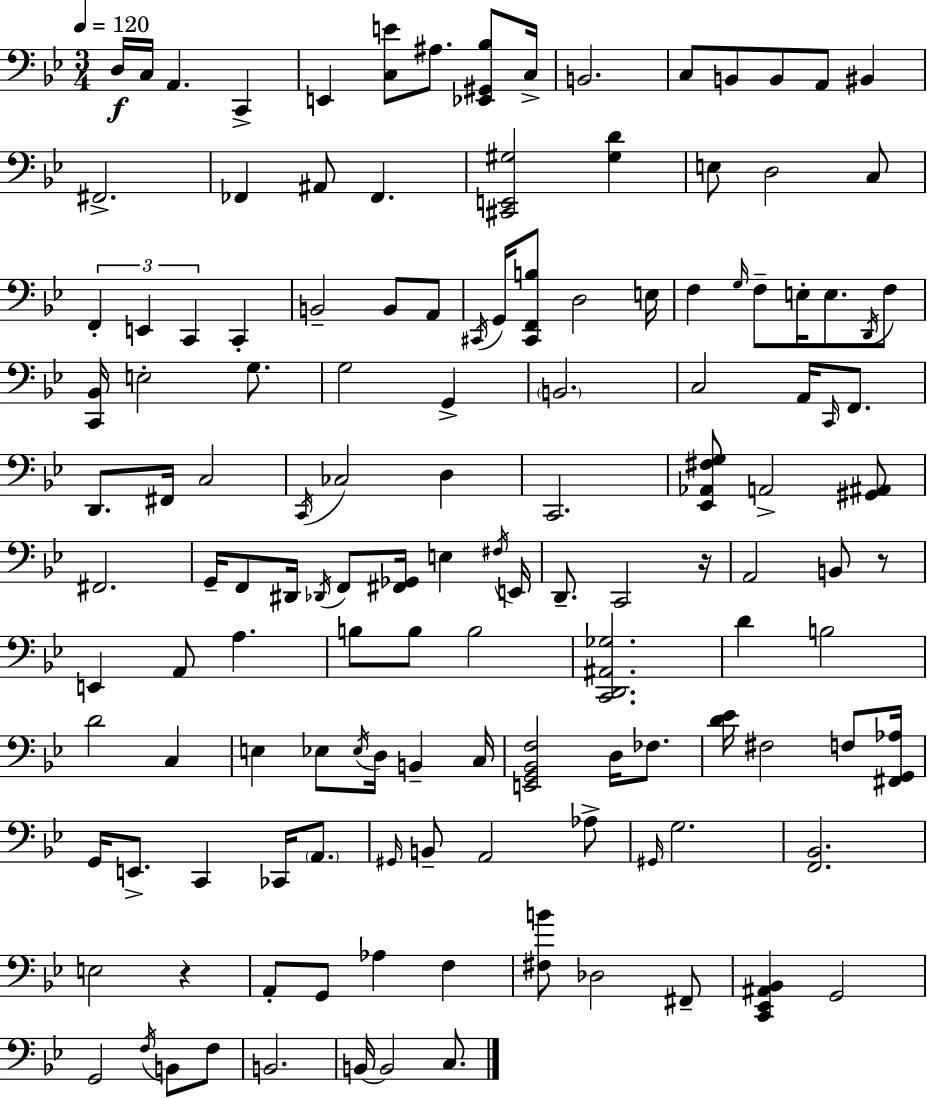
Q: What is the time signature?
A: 3/4